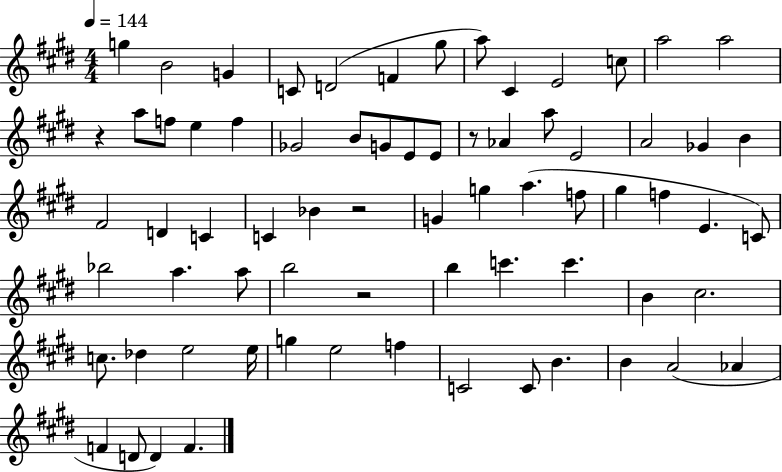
G5/q B4/h G4/q C4/e D4/h F4/q G#5/e A5/e C#4/q E4/h C5/e A5/h A5/h R/q A5/e F5/e E5/q F5/q Gb4/h B4/e G4/e E4/e E4/e R/e Ab4/q A5/e E4/h A4/h Gb4/q B4/q F#4/h D4/q C4/q C4/q Bb4/q R/h G4/q G5/q A5/q. F5/e G#5/q F5/q E4/q. C4/e Bb5/h A5/q. A5/e B5/h R/h B5/q C6/q. C6/q. B4/q C#5/h. C5/e. Db5/q E5/h E5/s G5/q E5/h F5/q C4/h C4/e B4/q. B4/q A4/h Ab4/q F4/q D4/e D4/q F4/q.